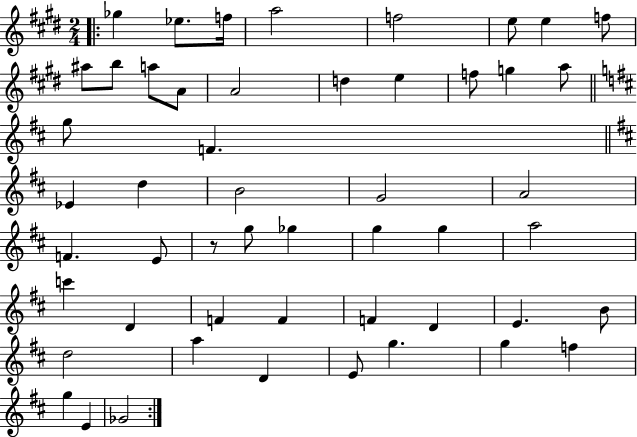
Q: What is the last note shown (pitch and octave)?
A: Gb4